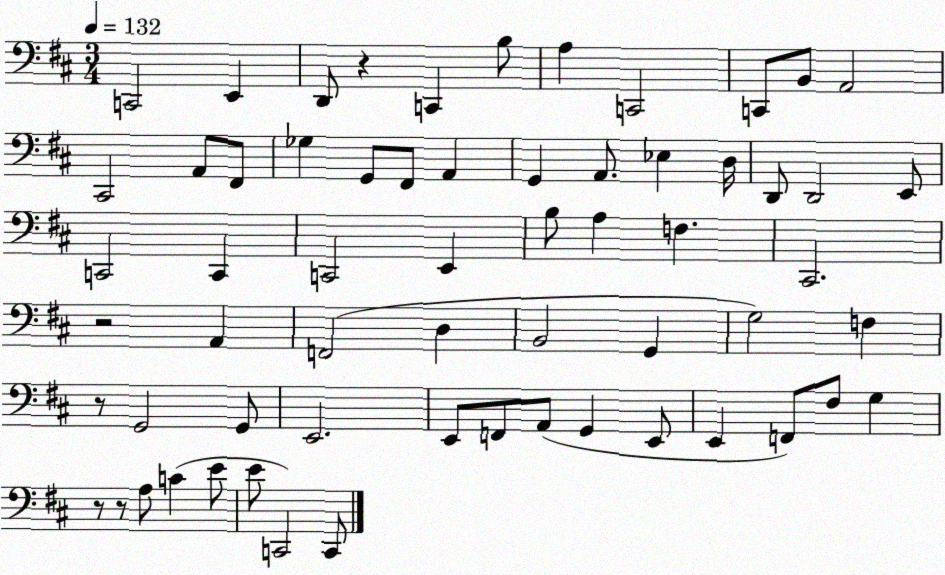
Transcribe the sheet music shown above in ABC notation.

X:1
T:
M:3/4
L:1/8
Q:1/4=132
K:D clef=bass
=C,,4 E,,2 | D,, z2 =C,,2 B, | A,2 =C,,4 | =C,, B,, A,,4 |
C,,4 A,, F,, | _G,2 =G,, F,, A,,2 | G,,2 A,,3/2 _E,2 D,/2 | D,, D,,4 E,, |
=C,,4 =C,,2 | =C,,4 E,,2 | B, A,2 =F,3 | C,,6 |
z4 A,,2 | (=F,,4 D,2 | B,,4 G,,2 | G,4) =F,2 |
z G,,4 G,, | E,,6 | E,, =F,, (A,, G,,2 E,, | E,,2 =F,,) ^F, G,2 |
z z A, (=C2 E | E =C,,4) =C,, |]